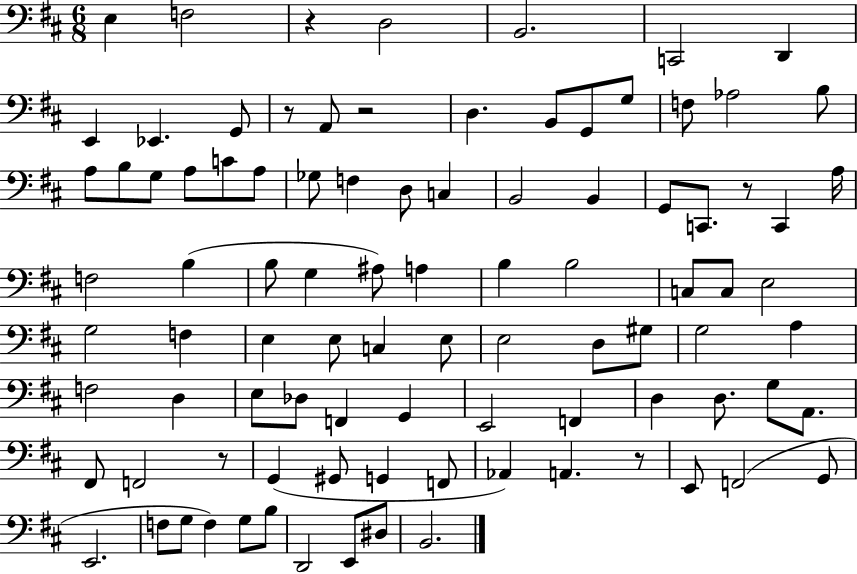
{
  \clef bass
  \numericTimeSignature
  \time 6/8
  \key d \major
  e4 f2 | r4 d2 | b,2. | c,2 d,4 | \break e,4 ees,4. g,8 | r8 a,8 r2 | d4. b,8 g,8 g8 | f8 aes2 b8 | \break a8 b8 g8 a8 c'8 a8 | ges8 f4 d8 c4 | b,2 b,4 | g,8 c,8. r8 c,4 a16 | \break f2 b4( | b8 g4 ais8) a4 | b4 b2 | c8 c8 e2 | \break g2 f4 | e4 e8 c4 e8 | e2 d8 gis8 | g2 a4 | \break f2 d4 | e8 des8 f,4 g,4 | e,2 f,4 | d4 d8. g8 a,8. | \break fis,8 f,2 r8 | g,4( gis,8 g,4 f,8 | aes,4) a,4. r8 | e,8 f,2( g,8 | \break e,2. | f8 g8 f4) g8 b8 | d,2 e,8 dis8 | b,2. | \break \bar "|."
}